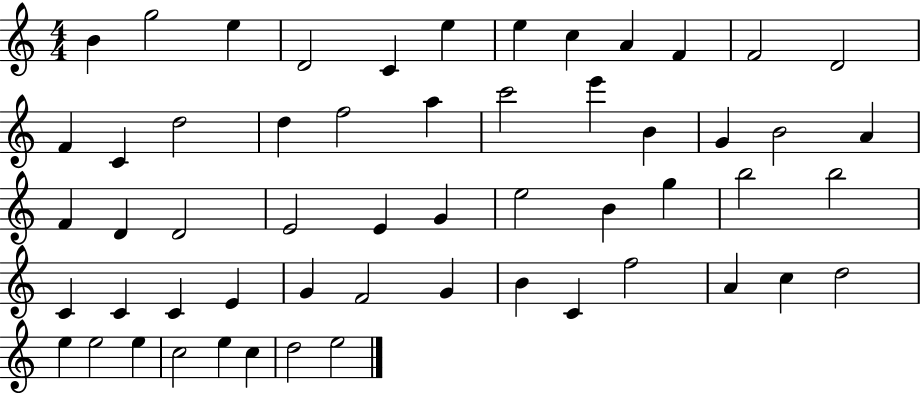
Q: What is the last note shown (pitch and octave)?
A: E5